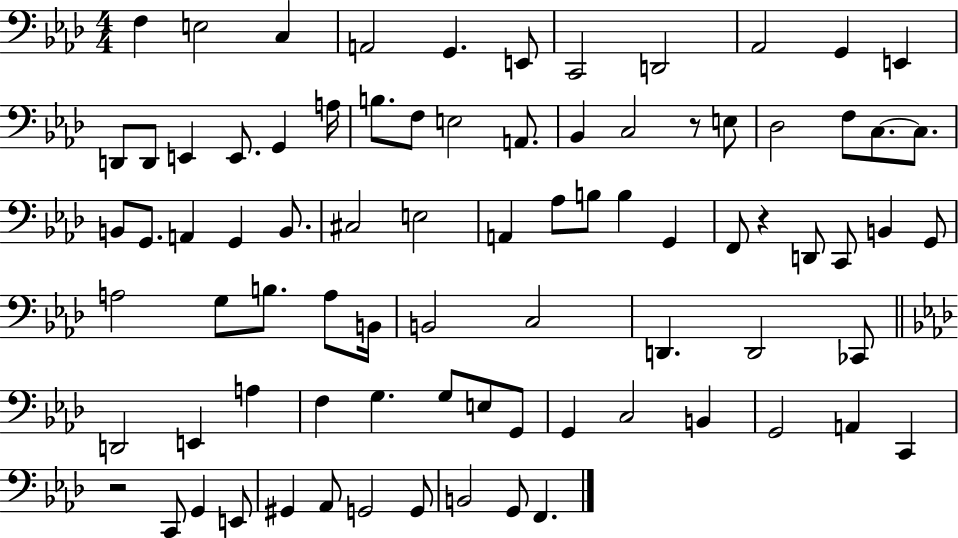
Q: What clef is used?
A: bass